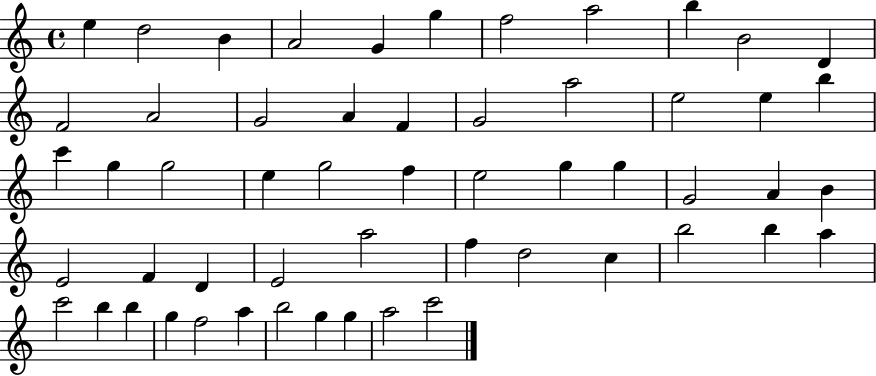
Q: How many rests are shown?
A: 0